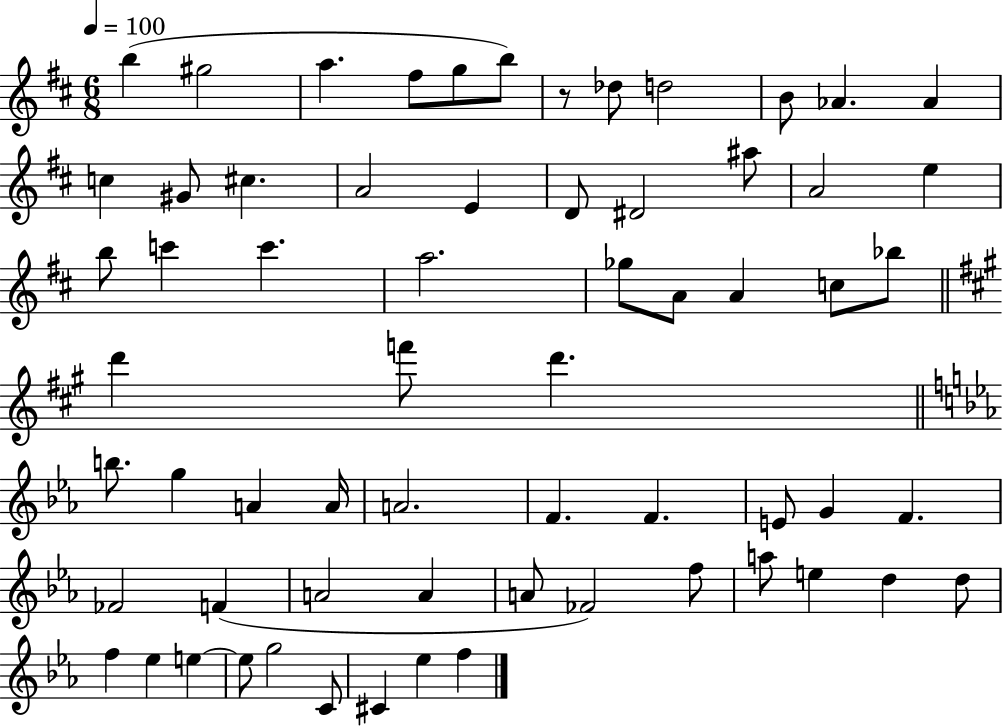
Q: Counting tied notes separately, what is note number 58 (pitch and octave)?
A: E5